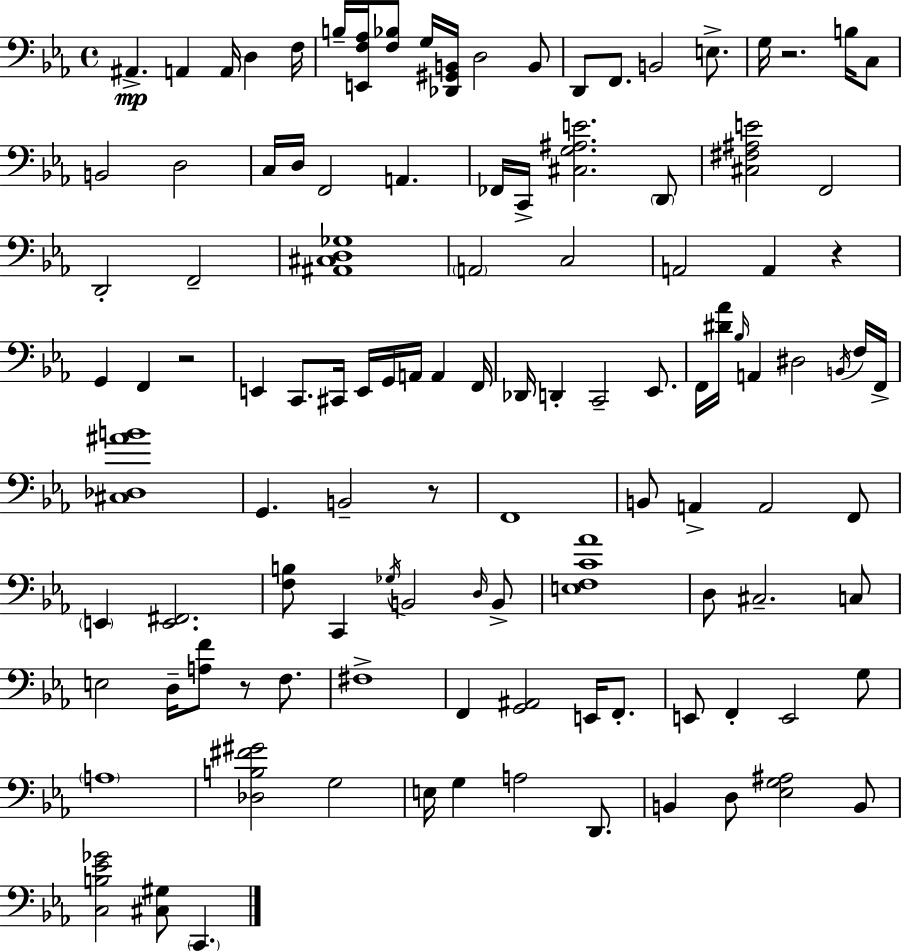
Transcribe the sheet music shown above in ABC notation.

X:1
T:
M:C
L:1/8
K:Eb clef=bass
!mp!!accent!^A,,3 =A,,2 =A,,/2 D,2 F,/2 | !tenuto!=B,/2 [=E,,F,A,]/2 [F,_B,] G,/2 [_D,,^G,,=B,,]/2 =D,4 =B,, | D,, F,,3/2 =B,,4 !accent!=E,3/2 | G,/2 z6 =B,/2 C, |
=B,,4 D,4 | C,/2 D,/2 F,,4 =A,,3 | _F,,/2 !accent!C,,/2 [^C,G,^A,=E]6 D,, | [^C,^F,^A,=E]4 =F,,4 |
.D,,4 !tenuto!F,,4 | [^A,,^C,D,_G,]8 | =A,,4 C,4 | =A,,4 =A,,2 z2 |
G,,2 F,,2 z4 | =E,,2 C,,3/2 ^C,,/2 =E,,/2 G,,/2 =A,,/2 =A,,2 F,,/2 | _D,,/2 .=D,,2 !tenuto!C,,4 E,,3/2 | F,,/2 [^DA]/2 {B,/2} =A,,2 ^D,4 {/=B,,/2} F,/2 !accent!F,,/2 |
[^C,_D,^A=B]8 | G,,3 !tenuto!=B,,4 z | F,,8 | =B,, !accent!=A,,2 =A,,4 F,, |
=E,,2 [=E,,^F,,]6 | [F,=B,] C,,2 {/_G,/2} =B,,4 {D,/2} !accent!=B,, | [=E,F,CA]8 | D, !tenuto!^C,6 =C, |
=E,4 !tenuto!D,/2 [=A,F] z F,3/2 | !accent!^F,8 | F,,2 [G,,^A,,]4 =E,,/2 .F,,3/2 | =E,, .F,,2 =E,,4 G, |
=A,8 | [_D,=B,^F^G]4 =G,4 | =E,/2 G,2 =A,4 D,,3/2 | =B,,2 D, [E,G,^A,]4 =B,, |
[C,=B,E_G]4 [^C,^G,] =C,,3 |]